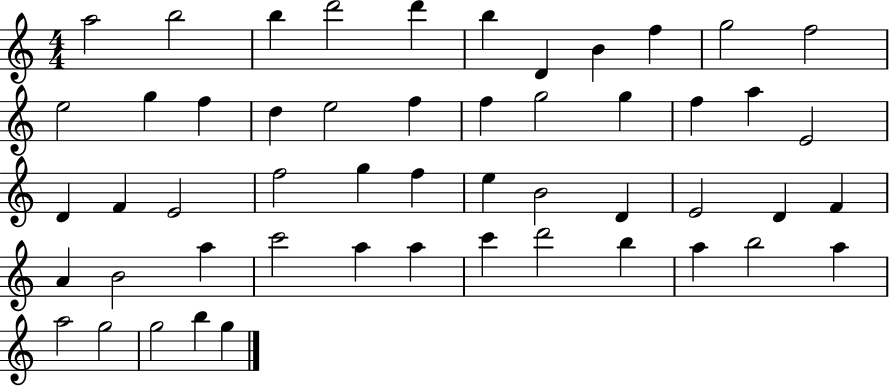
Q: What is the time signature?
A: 4/4